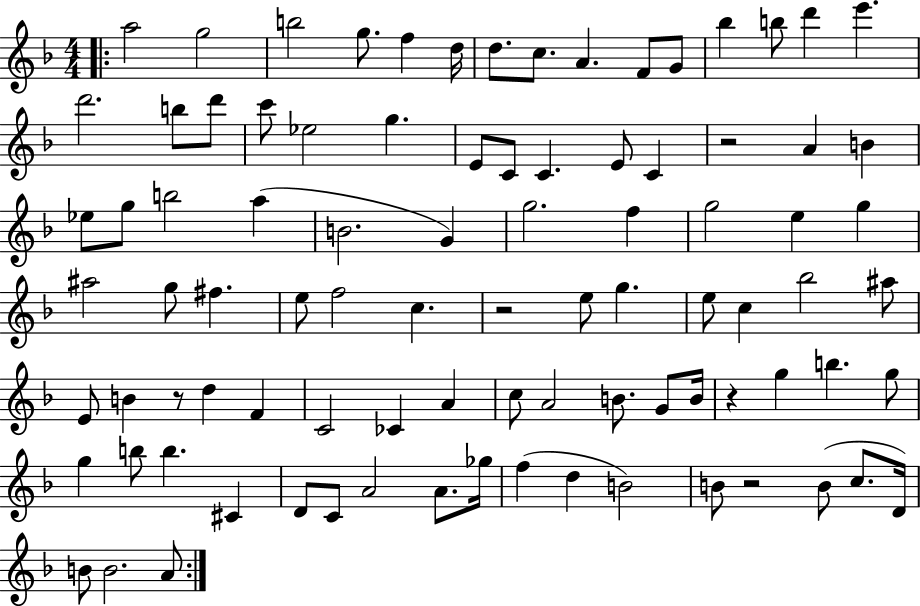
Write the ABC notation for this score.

X:1
T:
M:4/4
L:1/8
K:F
|: a4 g4 | =b4 g3/2 f2 d/2 | d3/2 c3/2 A3 F G | b2 =b d'2 e'3 |
d'6 =b d' | c' _e4 g3 | E C C3 E C2 | z4 A2 =B2 |
_e g =b4 (a2 | =B6 G2) | g6 f2 | g4 e2 g2 |
^a4 g ^f3 | e f4 c3 | z4 e g3 | e c2 b4 ^a |
E =B2 z d2 F2 | C4 _C2 A2 | c A4 =B3/2 G =B/2 | z2 g2 =b3 g |
g2 =b =b3 ^C2 | D C A4 A3/2 _g/2 | (f2 d2 =B4) | =B z4 (=B c3/2 D/2) |
=B =B6 A :|